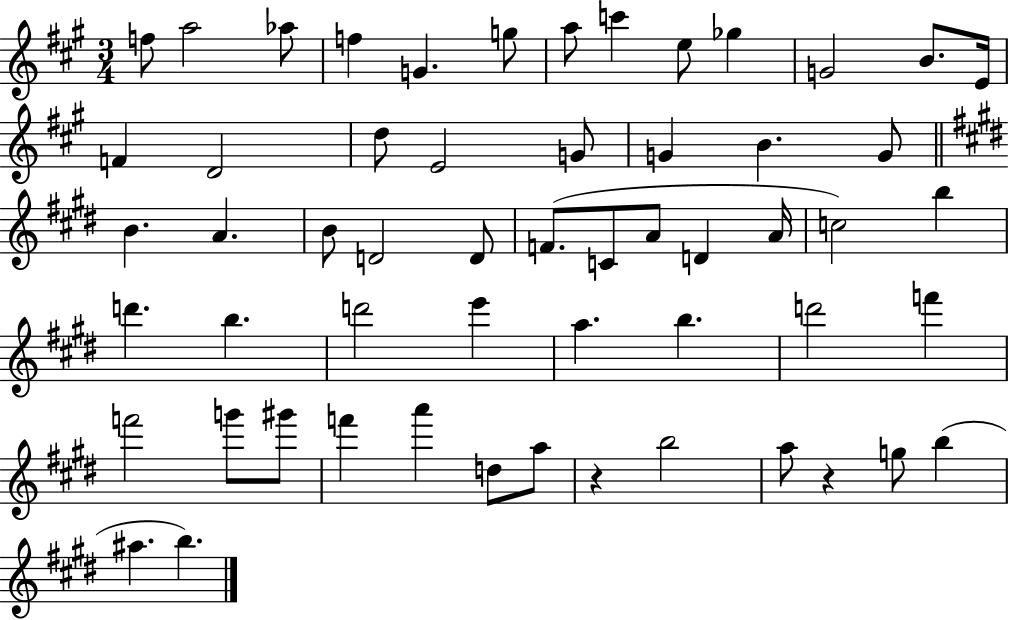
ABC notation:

X:1
T:
M:3/4
L:1/8
K:A
=f a4 _a | =f2 =G3 =g | a =c'2 e _g2 | =G4 B3/2 E/2 |
=F2 D4 | d E4 =G | =G2 B3 =G ||
K:E
B3 A3 | B =D4 =D | (=F3/2 =C A =D2 A/2 | =c4) b2 |
=d'3 b3 | =d'4 e'2 | a3 b3 | =d'4 =f'2 |
=f'4 =g' ^g' | =f'2 a'2 =d a | z2 b4 | a z2 =g (b2 |
^a3 b3) |]